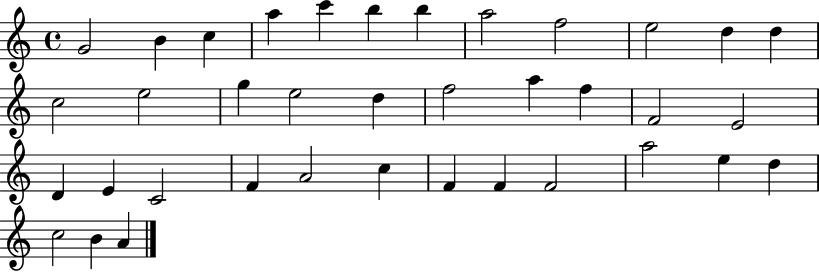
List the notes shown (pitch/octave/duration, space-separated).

G4/h B4/q C5/q A5/q C6/q B5/q B5/q A5/h F5/h E5/h D5/q D5/q C5/h E5/h G5/q E5/h D5/q F5/h A5/q F5/q F4/h E4/h D4/q E4/q C4/h F4/q A4/h C5/q F4/q F4/q F4/h A5/h E5/q D5/q C5/h B4/q A4/q